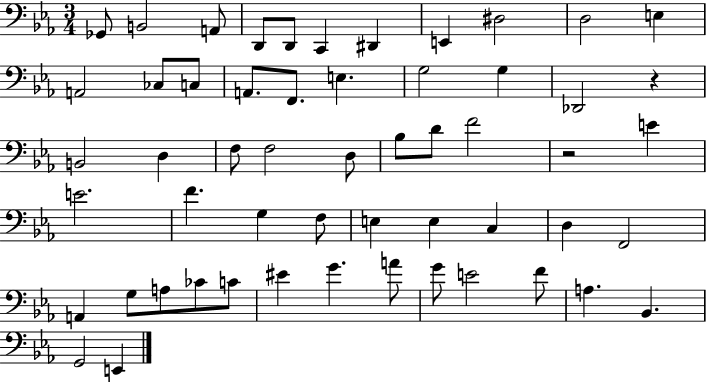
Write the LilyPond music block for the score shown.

{
  \clef bass
  \numericTimeSignature
  \time 3/4
  \key ees \major
  ges,8 b,2 a,8 | d,8 d,8 c,4 dis,4 | e,4 dis2 | d2 e4 | \break a,2 ces8 c8 | a,8. f,8. e4. | g2 g4 | des,2 r4 | \break b,2 d4 | f8 f2 d8 | bes8 d'8 f'2 | r2 e'4 | \break e'2. | f'4. g4 f8 | e4 e4 c4 | d4 f,2 | \break a,4 g8 a8 ces'8 c'8 | eis'4 g'4. a'8 | g'8 e'2 f'8 | a4. bes,4. | \break g,2 e,4 | \bar "|."
}